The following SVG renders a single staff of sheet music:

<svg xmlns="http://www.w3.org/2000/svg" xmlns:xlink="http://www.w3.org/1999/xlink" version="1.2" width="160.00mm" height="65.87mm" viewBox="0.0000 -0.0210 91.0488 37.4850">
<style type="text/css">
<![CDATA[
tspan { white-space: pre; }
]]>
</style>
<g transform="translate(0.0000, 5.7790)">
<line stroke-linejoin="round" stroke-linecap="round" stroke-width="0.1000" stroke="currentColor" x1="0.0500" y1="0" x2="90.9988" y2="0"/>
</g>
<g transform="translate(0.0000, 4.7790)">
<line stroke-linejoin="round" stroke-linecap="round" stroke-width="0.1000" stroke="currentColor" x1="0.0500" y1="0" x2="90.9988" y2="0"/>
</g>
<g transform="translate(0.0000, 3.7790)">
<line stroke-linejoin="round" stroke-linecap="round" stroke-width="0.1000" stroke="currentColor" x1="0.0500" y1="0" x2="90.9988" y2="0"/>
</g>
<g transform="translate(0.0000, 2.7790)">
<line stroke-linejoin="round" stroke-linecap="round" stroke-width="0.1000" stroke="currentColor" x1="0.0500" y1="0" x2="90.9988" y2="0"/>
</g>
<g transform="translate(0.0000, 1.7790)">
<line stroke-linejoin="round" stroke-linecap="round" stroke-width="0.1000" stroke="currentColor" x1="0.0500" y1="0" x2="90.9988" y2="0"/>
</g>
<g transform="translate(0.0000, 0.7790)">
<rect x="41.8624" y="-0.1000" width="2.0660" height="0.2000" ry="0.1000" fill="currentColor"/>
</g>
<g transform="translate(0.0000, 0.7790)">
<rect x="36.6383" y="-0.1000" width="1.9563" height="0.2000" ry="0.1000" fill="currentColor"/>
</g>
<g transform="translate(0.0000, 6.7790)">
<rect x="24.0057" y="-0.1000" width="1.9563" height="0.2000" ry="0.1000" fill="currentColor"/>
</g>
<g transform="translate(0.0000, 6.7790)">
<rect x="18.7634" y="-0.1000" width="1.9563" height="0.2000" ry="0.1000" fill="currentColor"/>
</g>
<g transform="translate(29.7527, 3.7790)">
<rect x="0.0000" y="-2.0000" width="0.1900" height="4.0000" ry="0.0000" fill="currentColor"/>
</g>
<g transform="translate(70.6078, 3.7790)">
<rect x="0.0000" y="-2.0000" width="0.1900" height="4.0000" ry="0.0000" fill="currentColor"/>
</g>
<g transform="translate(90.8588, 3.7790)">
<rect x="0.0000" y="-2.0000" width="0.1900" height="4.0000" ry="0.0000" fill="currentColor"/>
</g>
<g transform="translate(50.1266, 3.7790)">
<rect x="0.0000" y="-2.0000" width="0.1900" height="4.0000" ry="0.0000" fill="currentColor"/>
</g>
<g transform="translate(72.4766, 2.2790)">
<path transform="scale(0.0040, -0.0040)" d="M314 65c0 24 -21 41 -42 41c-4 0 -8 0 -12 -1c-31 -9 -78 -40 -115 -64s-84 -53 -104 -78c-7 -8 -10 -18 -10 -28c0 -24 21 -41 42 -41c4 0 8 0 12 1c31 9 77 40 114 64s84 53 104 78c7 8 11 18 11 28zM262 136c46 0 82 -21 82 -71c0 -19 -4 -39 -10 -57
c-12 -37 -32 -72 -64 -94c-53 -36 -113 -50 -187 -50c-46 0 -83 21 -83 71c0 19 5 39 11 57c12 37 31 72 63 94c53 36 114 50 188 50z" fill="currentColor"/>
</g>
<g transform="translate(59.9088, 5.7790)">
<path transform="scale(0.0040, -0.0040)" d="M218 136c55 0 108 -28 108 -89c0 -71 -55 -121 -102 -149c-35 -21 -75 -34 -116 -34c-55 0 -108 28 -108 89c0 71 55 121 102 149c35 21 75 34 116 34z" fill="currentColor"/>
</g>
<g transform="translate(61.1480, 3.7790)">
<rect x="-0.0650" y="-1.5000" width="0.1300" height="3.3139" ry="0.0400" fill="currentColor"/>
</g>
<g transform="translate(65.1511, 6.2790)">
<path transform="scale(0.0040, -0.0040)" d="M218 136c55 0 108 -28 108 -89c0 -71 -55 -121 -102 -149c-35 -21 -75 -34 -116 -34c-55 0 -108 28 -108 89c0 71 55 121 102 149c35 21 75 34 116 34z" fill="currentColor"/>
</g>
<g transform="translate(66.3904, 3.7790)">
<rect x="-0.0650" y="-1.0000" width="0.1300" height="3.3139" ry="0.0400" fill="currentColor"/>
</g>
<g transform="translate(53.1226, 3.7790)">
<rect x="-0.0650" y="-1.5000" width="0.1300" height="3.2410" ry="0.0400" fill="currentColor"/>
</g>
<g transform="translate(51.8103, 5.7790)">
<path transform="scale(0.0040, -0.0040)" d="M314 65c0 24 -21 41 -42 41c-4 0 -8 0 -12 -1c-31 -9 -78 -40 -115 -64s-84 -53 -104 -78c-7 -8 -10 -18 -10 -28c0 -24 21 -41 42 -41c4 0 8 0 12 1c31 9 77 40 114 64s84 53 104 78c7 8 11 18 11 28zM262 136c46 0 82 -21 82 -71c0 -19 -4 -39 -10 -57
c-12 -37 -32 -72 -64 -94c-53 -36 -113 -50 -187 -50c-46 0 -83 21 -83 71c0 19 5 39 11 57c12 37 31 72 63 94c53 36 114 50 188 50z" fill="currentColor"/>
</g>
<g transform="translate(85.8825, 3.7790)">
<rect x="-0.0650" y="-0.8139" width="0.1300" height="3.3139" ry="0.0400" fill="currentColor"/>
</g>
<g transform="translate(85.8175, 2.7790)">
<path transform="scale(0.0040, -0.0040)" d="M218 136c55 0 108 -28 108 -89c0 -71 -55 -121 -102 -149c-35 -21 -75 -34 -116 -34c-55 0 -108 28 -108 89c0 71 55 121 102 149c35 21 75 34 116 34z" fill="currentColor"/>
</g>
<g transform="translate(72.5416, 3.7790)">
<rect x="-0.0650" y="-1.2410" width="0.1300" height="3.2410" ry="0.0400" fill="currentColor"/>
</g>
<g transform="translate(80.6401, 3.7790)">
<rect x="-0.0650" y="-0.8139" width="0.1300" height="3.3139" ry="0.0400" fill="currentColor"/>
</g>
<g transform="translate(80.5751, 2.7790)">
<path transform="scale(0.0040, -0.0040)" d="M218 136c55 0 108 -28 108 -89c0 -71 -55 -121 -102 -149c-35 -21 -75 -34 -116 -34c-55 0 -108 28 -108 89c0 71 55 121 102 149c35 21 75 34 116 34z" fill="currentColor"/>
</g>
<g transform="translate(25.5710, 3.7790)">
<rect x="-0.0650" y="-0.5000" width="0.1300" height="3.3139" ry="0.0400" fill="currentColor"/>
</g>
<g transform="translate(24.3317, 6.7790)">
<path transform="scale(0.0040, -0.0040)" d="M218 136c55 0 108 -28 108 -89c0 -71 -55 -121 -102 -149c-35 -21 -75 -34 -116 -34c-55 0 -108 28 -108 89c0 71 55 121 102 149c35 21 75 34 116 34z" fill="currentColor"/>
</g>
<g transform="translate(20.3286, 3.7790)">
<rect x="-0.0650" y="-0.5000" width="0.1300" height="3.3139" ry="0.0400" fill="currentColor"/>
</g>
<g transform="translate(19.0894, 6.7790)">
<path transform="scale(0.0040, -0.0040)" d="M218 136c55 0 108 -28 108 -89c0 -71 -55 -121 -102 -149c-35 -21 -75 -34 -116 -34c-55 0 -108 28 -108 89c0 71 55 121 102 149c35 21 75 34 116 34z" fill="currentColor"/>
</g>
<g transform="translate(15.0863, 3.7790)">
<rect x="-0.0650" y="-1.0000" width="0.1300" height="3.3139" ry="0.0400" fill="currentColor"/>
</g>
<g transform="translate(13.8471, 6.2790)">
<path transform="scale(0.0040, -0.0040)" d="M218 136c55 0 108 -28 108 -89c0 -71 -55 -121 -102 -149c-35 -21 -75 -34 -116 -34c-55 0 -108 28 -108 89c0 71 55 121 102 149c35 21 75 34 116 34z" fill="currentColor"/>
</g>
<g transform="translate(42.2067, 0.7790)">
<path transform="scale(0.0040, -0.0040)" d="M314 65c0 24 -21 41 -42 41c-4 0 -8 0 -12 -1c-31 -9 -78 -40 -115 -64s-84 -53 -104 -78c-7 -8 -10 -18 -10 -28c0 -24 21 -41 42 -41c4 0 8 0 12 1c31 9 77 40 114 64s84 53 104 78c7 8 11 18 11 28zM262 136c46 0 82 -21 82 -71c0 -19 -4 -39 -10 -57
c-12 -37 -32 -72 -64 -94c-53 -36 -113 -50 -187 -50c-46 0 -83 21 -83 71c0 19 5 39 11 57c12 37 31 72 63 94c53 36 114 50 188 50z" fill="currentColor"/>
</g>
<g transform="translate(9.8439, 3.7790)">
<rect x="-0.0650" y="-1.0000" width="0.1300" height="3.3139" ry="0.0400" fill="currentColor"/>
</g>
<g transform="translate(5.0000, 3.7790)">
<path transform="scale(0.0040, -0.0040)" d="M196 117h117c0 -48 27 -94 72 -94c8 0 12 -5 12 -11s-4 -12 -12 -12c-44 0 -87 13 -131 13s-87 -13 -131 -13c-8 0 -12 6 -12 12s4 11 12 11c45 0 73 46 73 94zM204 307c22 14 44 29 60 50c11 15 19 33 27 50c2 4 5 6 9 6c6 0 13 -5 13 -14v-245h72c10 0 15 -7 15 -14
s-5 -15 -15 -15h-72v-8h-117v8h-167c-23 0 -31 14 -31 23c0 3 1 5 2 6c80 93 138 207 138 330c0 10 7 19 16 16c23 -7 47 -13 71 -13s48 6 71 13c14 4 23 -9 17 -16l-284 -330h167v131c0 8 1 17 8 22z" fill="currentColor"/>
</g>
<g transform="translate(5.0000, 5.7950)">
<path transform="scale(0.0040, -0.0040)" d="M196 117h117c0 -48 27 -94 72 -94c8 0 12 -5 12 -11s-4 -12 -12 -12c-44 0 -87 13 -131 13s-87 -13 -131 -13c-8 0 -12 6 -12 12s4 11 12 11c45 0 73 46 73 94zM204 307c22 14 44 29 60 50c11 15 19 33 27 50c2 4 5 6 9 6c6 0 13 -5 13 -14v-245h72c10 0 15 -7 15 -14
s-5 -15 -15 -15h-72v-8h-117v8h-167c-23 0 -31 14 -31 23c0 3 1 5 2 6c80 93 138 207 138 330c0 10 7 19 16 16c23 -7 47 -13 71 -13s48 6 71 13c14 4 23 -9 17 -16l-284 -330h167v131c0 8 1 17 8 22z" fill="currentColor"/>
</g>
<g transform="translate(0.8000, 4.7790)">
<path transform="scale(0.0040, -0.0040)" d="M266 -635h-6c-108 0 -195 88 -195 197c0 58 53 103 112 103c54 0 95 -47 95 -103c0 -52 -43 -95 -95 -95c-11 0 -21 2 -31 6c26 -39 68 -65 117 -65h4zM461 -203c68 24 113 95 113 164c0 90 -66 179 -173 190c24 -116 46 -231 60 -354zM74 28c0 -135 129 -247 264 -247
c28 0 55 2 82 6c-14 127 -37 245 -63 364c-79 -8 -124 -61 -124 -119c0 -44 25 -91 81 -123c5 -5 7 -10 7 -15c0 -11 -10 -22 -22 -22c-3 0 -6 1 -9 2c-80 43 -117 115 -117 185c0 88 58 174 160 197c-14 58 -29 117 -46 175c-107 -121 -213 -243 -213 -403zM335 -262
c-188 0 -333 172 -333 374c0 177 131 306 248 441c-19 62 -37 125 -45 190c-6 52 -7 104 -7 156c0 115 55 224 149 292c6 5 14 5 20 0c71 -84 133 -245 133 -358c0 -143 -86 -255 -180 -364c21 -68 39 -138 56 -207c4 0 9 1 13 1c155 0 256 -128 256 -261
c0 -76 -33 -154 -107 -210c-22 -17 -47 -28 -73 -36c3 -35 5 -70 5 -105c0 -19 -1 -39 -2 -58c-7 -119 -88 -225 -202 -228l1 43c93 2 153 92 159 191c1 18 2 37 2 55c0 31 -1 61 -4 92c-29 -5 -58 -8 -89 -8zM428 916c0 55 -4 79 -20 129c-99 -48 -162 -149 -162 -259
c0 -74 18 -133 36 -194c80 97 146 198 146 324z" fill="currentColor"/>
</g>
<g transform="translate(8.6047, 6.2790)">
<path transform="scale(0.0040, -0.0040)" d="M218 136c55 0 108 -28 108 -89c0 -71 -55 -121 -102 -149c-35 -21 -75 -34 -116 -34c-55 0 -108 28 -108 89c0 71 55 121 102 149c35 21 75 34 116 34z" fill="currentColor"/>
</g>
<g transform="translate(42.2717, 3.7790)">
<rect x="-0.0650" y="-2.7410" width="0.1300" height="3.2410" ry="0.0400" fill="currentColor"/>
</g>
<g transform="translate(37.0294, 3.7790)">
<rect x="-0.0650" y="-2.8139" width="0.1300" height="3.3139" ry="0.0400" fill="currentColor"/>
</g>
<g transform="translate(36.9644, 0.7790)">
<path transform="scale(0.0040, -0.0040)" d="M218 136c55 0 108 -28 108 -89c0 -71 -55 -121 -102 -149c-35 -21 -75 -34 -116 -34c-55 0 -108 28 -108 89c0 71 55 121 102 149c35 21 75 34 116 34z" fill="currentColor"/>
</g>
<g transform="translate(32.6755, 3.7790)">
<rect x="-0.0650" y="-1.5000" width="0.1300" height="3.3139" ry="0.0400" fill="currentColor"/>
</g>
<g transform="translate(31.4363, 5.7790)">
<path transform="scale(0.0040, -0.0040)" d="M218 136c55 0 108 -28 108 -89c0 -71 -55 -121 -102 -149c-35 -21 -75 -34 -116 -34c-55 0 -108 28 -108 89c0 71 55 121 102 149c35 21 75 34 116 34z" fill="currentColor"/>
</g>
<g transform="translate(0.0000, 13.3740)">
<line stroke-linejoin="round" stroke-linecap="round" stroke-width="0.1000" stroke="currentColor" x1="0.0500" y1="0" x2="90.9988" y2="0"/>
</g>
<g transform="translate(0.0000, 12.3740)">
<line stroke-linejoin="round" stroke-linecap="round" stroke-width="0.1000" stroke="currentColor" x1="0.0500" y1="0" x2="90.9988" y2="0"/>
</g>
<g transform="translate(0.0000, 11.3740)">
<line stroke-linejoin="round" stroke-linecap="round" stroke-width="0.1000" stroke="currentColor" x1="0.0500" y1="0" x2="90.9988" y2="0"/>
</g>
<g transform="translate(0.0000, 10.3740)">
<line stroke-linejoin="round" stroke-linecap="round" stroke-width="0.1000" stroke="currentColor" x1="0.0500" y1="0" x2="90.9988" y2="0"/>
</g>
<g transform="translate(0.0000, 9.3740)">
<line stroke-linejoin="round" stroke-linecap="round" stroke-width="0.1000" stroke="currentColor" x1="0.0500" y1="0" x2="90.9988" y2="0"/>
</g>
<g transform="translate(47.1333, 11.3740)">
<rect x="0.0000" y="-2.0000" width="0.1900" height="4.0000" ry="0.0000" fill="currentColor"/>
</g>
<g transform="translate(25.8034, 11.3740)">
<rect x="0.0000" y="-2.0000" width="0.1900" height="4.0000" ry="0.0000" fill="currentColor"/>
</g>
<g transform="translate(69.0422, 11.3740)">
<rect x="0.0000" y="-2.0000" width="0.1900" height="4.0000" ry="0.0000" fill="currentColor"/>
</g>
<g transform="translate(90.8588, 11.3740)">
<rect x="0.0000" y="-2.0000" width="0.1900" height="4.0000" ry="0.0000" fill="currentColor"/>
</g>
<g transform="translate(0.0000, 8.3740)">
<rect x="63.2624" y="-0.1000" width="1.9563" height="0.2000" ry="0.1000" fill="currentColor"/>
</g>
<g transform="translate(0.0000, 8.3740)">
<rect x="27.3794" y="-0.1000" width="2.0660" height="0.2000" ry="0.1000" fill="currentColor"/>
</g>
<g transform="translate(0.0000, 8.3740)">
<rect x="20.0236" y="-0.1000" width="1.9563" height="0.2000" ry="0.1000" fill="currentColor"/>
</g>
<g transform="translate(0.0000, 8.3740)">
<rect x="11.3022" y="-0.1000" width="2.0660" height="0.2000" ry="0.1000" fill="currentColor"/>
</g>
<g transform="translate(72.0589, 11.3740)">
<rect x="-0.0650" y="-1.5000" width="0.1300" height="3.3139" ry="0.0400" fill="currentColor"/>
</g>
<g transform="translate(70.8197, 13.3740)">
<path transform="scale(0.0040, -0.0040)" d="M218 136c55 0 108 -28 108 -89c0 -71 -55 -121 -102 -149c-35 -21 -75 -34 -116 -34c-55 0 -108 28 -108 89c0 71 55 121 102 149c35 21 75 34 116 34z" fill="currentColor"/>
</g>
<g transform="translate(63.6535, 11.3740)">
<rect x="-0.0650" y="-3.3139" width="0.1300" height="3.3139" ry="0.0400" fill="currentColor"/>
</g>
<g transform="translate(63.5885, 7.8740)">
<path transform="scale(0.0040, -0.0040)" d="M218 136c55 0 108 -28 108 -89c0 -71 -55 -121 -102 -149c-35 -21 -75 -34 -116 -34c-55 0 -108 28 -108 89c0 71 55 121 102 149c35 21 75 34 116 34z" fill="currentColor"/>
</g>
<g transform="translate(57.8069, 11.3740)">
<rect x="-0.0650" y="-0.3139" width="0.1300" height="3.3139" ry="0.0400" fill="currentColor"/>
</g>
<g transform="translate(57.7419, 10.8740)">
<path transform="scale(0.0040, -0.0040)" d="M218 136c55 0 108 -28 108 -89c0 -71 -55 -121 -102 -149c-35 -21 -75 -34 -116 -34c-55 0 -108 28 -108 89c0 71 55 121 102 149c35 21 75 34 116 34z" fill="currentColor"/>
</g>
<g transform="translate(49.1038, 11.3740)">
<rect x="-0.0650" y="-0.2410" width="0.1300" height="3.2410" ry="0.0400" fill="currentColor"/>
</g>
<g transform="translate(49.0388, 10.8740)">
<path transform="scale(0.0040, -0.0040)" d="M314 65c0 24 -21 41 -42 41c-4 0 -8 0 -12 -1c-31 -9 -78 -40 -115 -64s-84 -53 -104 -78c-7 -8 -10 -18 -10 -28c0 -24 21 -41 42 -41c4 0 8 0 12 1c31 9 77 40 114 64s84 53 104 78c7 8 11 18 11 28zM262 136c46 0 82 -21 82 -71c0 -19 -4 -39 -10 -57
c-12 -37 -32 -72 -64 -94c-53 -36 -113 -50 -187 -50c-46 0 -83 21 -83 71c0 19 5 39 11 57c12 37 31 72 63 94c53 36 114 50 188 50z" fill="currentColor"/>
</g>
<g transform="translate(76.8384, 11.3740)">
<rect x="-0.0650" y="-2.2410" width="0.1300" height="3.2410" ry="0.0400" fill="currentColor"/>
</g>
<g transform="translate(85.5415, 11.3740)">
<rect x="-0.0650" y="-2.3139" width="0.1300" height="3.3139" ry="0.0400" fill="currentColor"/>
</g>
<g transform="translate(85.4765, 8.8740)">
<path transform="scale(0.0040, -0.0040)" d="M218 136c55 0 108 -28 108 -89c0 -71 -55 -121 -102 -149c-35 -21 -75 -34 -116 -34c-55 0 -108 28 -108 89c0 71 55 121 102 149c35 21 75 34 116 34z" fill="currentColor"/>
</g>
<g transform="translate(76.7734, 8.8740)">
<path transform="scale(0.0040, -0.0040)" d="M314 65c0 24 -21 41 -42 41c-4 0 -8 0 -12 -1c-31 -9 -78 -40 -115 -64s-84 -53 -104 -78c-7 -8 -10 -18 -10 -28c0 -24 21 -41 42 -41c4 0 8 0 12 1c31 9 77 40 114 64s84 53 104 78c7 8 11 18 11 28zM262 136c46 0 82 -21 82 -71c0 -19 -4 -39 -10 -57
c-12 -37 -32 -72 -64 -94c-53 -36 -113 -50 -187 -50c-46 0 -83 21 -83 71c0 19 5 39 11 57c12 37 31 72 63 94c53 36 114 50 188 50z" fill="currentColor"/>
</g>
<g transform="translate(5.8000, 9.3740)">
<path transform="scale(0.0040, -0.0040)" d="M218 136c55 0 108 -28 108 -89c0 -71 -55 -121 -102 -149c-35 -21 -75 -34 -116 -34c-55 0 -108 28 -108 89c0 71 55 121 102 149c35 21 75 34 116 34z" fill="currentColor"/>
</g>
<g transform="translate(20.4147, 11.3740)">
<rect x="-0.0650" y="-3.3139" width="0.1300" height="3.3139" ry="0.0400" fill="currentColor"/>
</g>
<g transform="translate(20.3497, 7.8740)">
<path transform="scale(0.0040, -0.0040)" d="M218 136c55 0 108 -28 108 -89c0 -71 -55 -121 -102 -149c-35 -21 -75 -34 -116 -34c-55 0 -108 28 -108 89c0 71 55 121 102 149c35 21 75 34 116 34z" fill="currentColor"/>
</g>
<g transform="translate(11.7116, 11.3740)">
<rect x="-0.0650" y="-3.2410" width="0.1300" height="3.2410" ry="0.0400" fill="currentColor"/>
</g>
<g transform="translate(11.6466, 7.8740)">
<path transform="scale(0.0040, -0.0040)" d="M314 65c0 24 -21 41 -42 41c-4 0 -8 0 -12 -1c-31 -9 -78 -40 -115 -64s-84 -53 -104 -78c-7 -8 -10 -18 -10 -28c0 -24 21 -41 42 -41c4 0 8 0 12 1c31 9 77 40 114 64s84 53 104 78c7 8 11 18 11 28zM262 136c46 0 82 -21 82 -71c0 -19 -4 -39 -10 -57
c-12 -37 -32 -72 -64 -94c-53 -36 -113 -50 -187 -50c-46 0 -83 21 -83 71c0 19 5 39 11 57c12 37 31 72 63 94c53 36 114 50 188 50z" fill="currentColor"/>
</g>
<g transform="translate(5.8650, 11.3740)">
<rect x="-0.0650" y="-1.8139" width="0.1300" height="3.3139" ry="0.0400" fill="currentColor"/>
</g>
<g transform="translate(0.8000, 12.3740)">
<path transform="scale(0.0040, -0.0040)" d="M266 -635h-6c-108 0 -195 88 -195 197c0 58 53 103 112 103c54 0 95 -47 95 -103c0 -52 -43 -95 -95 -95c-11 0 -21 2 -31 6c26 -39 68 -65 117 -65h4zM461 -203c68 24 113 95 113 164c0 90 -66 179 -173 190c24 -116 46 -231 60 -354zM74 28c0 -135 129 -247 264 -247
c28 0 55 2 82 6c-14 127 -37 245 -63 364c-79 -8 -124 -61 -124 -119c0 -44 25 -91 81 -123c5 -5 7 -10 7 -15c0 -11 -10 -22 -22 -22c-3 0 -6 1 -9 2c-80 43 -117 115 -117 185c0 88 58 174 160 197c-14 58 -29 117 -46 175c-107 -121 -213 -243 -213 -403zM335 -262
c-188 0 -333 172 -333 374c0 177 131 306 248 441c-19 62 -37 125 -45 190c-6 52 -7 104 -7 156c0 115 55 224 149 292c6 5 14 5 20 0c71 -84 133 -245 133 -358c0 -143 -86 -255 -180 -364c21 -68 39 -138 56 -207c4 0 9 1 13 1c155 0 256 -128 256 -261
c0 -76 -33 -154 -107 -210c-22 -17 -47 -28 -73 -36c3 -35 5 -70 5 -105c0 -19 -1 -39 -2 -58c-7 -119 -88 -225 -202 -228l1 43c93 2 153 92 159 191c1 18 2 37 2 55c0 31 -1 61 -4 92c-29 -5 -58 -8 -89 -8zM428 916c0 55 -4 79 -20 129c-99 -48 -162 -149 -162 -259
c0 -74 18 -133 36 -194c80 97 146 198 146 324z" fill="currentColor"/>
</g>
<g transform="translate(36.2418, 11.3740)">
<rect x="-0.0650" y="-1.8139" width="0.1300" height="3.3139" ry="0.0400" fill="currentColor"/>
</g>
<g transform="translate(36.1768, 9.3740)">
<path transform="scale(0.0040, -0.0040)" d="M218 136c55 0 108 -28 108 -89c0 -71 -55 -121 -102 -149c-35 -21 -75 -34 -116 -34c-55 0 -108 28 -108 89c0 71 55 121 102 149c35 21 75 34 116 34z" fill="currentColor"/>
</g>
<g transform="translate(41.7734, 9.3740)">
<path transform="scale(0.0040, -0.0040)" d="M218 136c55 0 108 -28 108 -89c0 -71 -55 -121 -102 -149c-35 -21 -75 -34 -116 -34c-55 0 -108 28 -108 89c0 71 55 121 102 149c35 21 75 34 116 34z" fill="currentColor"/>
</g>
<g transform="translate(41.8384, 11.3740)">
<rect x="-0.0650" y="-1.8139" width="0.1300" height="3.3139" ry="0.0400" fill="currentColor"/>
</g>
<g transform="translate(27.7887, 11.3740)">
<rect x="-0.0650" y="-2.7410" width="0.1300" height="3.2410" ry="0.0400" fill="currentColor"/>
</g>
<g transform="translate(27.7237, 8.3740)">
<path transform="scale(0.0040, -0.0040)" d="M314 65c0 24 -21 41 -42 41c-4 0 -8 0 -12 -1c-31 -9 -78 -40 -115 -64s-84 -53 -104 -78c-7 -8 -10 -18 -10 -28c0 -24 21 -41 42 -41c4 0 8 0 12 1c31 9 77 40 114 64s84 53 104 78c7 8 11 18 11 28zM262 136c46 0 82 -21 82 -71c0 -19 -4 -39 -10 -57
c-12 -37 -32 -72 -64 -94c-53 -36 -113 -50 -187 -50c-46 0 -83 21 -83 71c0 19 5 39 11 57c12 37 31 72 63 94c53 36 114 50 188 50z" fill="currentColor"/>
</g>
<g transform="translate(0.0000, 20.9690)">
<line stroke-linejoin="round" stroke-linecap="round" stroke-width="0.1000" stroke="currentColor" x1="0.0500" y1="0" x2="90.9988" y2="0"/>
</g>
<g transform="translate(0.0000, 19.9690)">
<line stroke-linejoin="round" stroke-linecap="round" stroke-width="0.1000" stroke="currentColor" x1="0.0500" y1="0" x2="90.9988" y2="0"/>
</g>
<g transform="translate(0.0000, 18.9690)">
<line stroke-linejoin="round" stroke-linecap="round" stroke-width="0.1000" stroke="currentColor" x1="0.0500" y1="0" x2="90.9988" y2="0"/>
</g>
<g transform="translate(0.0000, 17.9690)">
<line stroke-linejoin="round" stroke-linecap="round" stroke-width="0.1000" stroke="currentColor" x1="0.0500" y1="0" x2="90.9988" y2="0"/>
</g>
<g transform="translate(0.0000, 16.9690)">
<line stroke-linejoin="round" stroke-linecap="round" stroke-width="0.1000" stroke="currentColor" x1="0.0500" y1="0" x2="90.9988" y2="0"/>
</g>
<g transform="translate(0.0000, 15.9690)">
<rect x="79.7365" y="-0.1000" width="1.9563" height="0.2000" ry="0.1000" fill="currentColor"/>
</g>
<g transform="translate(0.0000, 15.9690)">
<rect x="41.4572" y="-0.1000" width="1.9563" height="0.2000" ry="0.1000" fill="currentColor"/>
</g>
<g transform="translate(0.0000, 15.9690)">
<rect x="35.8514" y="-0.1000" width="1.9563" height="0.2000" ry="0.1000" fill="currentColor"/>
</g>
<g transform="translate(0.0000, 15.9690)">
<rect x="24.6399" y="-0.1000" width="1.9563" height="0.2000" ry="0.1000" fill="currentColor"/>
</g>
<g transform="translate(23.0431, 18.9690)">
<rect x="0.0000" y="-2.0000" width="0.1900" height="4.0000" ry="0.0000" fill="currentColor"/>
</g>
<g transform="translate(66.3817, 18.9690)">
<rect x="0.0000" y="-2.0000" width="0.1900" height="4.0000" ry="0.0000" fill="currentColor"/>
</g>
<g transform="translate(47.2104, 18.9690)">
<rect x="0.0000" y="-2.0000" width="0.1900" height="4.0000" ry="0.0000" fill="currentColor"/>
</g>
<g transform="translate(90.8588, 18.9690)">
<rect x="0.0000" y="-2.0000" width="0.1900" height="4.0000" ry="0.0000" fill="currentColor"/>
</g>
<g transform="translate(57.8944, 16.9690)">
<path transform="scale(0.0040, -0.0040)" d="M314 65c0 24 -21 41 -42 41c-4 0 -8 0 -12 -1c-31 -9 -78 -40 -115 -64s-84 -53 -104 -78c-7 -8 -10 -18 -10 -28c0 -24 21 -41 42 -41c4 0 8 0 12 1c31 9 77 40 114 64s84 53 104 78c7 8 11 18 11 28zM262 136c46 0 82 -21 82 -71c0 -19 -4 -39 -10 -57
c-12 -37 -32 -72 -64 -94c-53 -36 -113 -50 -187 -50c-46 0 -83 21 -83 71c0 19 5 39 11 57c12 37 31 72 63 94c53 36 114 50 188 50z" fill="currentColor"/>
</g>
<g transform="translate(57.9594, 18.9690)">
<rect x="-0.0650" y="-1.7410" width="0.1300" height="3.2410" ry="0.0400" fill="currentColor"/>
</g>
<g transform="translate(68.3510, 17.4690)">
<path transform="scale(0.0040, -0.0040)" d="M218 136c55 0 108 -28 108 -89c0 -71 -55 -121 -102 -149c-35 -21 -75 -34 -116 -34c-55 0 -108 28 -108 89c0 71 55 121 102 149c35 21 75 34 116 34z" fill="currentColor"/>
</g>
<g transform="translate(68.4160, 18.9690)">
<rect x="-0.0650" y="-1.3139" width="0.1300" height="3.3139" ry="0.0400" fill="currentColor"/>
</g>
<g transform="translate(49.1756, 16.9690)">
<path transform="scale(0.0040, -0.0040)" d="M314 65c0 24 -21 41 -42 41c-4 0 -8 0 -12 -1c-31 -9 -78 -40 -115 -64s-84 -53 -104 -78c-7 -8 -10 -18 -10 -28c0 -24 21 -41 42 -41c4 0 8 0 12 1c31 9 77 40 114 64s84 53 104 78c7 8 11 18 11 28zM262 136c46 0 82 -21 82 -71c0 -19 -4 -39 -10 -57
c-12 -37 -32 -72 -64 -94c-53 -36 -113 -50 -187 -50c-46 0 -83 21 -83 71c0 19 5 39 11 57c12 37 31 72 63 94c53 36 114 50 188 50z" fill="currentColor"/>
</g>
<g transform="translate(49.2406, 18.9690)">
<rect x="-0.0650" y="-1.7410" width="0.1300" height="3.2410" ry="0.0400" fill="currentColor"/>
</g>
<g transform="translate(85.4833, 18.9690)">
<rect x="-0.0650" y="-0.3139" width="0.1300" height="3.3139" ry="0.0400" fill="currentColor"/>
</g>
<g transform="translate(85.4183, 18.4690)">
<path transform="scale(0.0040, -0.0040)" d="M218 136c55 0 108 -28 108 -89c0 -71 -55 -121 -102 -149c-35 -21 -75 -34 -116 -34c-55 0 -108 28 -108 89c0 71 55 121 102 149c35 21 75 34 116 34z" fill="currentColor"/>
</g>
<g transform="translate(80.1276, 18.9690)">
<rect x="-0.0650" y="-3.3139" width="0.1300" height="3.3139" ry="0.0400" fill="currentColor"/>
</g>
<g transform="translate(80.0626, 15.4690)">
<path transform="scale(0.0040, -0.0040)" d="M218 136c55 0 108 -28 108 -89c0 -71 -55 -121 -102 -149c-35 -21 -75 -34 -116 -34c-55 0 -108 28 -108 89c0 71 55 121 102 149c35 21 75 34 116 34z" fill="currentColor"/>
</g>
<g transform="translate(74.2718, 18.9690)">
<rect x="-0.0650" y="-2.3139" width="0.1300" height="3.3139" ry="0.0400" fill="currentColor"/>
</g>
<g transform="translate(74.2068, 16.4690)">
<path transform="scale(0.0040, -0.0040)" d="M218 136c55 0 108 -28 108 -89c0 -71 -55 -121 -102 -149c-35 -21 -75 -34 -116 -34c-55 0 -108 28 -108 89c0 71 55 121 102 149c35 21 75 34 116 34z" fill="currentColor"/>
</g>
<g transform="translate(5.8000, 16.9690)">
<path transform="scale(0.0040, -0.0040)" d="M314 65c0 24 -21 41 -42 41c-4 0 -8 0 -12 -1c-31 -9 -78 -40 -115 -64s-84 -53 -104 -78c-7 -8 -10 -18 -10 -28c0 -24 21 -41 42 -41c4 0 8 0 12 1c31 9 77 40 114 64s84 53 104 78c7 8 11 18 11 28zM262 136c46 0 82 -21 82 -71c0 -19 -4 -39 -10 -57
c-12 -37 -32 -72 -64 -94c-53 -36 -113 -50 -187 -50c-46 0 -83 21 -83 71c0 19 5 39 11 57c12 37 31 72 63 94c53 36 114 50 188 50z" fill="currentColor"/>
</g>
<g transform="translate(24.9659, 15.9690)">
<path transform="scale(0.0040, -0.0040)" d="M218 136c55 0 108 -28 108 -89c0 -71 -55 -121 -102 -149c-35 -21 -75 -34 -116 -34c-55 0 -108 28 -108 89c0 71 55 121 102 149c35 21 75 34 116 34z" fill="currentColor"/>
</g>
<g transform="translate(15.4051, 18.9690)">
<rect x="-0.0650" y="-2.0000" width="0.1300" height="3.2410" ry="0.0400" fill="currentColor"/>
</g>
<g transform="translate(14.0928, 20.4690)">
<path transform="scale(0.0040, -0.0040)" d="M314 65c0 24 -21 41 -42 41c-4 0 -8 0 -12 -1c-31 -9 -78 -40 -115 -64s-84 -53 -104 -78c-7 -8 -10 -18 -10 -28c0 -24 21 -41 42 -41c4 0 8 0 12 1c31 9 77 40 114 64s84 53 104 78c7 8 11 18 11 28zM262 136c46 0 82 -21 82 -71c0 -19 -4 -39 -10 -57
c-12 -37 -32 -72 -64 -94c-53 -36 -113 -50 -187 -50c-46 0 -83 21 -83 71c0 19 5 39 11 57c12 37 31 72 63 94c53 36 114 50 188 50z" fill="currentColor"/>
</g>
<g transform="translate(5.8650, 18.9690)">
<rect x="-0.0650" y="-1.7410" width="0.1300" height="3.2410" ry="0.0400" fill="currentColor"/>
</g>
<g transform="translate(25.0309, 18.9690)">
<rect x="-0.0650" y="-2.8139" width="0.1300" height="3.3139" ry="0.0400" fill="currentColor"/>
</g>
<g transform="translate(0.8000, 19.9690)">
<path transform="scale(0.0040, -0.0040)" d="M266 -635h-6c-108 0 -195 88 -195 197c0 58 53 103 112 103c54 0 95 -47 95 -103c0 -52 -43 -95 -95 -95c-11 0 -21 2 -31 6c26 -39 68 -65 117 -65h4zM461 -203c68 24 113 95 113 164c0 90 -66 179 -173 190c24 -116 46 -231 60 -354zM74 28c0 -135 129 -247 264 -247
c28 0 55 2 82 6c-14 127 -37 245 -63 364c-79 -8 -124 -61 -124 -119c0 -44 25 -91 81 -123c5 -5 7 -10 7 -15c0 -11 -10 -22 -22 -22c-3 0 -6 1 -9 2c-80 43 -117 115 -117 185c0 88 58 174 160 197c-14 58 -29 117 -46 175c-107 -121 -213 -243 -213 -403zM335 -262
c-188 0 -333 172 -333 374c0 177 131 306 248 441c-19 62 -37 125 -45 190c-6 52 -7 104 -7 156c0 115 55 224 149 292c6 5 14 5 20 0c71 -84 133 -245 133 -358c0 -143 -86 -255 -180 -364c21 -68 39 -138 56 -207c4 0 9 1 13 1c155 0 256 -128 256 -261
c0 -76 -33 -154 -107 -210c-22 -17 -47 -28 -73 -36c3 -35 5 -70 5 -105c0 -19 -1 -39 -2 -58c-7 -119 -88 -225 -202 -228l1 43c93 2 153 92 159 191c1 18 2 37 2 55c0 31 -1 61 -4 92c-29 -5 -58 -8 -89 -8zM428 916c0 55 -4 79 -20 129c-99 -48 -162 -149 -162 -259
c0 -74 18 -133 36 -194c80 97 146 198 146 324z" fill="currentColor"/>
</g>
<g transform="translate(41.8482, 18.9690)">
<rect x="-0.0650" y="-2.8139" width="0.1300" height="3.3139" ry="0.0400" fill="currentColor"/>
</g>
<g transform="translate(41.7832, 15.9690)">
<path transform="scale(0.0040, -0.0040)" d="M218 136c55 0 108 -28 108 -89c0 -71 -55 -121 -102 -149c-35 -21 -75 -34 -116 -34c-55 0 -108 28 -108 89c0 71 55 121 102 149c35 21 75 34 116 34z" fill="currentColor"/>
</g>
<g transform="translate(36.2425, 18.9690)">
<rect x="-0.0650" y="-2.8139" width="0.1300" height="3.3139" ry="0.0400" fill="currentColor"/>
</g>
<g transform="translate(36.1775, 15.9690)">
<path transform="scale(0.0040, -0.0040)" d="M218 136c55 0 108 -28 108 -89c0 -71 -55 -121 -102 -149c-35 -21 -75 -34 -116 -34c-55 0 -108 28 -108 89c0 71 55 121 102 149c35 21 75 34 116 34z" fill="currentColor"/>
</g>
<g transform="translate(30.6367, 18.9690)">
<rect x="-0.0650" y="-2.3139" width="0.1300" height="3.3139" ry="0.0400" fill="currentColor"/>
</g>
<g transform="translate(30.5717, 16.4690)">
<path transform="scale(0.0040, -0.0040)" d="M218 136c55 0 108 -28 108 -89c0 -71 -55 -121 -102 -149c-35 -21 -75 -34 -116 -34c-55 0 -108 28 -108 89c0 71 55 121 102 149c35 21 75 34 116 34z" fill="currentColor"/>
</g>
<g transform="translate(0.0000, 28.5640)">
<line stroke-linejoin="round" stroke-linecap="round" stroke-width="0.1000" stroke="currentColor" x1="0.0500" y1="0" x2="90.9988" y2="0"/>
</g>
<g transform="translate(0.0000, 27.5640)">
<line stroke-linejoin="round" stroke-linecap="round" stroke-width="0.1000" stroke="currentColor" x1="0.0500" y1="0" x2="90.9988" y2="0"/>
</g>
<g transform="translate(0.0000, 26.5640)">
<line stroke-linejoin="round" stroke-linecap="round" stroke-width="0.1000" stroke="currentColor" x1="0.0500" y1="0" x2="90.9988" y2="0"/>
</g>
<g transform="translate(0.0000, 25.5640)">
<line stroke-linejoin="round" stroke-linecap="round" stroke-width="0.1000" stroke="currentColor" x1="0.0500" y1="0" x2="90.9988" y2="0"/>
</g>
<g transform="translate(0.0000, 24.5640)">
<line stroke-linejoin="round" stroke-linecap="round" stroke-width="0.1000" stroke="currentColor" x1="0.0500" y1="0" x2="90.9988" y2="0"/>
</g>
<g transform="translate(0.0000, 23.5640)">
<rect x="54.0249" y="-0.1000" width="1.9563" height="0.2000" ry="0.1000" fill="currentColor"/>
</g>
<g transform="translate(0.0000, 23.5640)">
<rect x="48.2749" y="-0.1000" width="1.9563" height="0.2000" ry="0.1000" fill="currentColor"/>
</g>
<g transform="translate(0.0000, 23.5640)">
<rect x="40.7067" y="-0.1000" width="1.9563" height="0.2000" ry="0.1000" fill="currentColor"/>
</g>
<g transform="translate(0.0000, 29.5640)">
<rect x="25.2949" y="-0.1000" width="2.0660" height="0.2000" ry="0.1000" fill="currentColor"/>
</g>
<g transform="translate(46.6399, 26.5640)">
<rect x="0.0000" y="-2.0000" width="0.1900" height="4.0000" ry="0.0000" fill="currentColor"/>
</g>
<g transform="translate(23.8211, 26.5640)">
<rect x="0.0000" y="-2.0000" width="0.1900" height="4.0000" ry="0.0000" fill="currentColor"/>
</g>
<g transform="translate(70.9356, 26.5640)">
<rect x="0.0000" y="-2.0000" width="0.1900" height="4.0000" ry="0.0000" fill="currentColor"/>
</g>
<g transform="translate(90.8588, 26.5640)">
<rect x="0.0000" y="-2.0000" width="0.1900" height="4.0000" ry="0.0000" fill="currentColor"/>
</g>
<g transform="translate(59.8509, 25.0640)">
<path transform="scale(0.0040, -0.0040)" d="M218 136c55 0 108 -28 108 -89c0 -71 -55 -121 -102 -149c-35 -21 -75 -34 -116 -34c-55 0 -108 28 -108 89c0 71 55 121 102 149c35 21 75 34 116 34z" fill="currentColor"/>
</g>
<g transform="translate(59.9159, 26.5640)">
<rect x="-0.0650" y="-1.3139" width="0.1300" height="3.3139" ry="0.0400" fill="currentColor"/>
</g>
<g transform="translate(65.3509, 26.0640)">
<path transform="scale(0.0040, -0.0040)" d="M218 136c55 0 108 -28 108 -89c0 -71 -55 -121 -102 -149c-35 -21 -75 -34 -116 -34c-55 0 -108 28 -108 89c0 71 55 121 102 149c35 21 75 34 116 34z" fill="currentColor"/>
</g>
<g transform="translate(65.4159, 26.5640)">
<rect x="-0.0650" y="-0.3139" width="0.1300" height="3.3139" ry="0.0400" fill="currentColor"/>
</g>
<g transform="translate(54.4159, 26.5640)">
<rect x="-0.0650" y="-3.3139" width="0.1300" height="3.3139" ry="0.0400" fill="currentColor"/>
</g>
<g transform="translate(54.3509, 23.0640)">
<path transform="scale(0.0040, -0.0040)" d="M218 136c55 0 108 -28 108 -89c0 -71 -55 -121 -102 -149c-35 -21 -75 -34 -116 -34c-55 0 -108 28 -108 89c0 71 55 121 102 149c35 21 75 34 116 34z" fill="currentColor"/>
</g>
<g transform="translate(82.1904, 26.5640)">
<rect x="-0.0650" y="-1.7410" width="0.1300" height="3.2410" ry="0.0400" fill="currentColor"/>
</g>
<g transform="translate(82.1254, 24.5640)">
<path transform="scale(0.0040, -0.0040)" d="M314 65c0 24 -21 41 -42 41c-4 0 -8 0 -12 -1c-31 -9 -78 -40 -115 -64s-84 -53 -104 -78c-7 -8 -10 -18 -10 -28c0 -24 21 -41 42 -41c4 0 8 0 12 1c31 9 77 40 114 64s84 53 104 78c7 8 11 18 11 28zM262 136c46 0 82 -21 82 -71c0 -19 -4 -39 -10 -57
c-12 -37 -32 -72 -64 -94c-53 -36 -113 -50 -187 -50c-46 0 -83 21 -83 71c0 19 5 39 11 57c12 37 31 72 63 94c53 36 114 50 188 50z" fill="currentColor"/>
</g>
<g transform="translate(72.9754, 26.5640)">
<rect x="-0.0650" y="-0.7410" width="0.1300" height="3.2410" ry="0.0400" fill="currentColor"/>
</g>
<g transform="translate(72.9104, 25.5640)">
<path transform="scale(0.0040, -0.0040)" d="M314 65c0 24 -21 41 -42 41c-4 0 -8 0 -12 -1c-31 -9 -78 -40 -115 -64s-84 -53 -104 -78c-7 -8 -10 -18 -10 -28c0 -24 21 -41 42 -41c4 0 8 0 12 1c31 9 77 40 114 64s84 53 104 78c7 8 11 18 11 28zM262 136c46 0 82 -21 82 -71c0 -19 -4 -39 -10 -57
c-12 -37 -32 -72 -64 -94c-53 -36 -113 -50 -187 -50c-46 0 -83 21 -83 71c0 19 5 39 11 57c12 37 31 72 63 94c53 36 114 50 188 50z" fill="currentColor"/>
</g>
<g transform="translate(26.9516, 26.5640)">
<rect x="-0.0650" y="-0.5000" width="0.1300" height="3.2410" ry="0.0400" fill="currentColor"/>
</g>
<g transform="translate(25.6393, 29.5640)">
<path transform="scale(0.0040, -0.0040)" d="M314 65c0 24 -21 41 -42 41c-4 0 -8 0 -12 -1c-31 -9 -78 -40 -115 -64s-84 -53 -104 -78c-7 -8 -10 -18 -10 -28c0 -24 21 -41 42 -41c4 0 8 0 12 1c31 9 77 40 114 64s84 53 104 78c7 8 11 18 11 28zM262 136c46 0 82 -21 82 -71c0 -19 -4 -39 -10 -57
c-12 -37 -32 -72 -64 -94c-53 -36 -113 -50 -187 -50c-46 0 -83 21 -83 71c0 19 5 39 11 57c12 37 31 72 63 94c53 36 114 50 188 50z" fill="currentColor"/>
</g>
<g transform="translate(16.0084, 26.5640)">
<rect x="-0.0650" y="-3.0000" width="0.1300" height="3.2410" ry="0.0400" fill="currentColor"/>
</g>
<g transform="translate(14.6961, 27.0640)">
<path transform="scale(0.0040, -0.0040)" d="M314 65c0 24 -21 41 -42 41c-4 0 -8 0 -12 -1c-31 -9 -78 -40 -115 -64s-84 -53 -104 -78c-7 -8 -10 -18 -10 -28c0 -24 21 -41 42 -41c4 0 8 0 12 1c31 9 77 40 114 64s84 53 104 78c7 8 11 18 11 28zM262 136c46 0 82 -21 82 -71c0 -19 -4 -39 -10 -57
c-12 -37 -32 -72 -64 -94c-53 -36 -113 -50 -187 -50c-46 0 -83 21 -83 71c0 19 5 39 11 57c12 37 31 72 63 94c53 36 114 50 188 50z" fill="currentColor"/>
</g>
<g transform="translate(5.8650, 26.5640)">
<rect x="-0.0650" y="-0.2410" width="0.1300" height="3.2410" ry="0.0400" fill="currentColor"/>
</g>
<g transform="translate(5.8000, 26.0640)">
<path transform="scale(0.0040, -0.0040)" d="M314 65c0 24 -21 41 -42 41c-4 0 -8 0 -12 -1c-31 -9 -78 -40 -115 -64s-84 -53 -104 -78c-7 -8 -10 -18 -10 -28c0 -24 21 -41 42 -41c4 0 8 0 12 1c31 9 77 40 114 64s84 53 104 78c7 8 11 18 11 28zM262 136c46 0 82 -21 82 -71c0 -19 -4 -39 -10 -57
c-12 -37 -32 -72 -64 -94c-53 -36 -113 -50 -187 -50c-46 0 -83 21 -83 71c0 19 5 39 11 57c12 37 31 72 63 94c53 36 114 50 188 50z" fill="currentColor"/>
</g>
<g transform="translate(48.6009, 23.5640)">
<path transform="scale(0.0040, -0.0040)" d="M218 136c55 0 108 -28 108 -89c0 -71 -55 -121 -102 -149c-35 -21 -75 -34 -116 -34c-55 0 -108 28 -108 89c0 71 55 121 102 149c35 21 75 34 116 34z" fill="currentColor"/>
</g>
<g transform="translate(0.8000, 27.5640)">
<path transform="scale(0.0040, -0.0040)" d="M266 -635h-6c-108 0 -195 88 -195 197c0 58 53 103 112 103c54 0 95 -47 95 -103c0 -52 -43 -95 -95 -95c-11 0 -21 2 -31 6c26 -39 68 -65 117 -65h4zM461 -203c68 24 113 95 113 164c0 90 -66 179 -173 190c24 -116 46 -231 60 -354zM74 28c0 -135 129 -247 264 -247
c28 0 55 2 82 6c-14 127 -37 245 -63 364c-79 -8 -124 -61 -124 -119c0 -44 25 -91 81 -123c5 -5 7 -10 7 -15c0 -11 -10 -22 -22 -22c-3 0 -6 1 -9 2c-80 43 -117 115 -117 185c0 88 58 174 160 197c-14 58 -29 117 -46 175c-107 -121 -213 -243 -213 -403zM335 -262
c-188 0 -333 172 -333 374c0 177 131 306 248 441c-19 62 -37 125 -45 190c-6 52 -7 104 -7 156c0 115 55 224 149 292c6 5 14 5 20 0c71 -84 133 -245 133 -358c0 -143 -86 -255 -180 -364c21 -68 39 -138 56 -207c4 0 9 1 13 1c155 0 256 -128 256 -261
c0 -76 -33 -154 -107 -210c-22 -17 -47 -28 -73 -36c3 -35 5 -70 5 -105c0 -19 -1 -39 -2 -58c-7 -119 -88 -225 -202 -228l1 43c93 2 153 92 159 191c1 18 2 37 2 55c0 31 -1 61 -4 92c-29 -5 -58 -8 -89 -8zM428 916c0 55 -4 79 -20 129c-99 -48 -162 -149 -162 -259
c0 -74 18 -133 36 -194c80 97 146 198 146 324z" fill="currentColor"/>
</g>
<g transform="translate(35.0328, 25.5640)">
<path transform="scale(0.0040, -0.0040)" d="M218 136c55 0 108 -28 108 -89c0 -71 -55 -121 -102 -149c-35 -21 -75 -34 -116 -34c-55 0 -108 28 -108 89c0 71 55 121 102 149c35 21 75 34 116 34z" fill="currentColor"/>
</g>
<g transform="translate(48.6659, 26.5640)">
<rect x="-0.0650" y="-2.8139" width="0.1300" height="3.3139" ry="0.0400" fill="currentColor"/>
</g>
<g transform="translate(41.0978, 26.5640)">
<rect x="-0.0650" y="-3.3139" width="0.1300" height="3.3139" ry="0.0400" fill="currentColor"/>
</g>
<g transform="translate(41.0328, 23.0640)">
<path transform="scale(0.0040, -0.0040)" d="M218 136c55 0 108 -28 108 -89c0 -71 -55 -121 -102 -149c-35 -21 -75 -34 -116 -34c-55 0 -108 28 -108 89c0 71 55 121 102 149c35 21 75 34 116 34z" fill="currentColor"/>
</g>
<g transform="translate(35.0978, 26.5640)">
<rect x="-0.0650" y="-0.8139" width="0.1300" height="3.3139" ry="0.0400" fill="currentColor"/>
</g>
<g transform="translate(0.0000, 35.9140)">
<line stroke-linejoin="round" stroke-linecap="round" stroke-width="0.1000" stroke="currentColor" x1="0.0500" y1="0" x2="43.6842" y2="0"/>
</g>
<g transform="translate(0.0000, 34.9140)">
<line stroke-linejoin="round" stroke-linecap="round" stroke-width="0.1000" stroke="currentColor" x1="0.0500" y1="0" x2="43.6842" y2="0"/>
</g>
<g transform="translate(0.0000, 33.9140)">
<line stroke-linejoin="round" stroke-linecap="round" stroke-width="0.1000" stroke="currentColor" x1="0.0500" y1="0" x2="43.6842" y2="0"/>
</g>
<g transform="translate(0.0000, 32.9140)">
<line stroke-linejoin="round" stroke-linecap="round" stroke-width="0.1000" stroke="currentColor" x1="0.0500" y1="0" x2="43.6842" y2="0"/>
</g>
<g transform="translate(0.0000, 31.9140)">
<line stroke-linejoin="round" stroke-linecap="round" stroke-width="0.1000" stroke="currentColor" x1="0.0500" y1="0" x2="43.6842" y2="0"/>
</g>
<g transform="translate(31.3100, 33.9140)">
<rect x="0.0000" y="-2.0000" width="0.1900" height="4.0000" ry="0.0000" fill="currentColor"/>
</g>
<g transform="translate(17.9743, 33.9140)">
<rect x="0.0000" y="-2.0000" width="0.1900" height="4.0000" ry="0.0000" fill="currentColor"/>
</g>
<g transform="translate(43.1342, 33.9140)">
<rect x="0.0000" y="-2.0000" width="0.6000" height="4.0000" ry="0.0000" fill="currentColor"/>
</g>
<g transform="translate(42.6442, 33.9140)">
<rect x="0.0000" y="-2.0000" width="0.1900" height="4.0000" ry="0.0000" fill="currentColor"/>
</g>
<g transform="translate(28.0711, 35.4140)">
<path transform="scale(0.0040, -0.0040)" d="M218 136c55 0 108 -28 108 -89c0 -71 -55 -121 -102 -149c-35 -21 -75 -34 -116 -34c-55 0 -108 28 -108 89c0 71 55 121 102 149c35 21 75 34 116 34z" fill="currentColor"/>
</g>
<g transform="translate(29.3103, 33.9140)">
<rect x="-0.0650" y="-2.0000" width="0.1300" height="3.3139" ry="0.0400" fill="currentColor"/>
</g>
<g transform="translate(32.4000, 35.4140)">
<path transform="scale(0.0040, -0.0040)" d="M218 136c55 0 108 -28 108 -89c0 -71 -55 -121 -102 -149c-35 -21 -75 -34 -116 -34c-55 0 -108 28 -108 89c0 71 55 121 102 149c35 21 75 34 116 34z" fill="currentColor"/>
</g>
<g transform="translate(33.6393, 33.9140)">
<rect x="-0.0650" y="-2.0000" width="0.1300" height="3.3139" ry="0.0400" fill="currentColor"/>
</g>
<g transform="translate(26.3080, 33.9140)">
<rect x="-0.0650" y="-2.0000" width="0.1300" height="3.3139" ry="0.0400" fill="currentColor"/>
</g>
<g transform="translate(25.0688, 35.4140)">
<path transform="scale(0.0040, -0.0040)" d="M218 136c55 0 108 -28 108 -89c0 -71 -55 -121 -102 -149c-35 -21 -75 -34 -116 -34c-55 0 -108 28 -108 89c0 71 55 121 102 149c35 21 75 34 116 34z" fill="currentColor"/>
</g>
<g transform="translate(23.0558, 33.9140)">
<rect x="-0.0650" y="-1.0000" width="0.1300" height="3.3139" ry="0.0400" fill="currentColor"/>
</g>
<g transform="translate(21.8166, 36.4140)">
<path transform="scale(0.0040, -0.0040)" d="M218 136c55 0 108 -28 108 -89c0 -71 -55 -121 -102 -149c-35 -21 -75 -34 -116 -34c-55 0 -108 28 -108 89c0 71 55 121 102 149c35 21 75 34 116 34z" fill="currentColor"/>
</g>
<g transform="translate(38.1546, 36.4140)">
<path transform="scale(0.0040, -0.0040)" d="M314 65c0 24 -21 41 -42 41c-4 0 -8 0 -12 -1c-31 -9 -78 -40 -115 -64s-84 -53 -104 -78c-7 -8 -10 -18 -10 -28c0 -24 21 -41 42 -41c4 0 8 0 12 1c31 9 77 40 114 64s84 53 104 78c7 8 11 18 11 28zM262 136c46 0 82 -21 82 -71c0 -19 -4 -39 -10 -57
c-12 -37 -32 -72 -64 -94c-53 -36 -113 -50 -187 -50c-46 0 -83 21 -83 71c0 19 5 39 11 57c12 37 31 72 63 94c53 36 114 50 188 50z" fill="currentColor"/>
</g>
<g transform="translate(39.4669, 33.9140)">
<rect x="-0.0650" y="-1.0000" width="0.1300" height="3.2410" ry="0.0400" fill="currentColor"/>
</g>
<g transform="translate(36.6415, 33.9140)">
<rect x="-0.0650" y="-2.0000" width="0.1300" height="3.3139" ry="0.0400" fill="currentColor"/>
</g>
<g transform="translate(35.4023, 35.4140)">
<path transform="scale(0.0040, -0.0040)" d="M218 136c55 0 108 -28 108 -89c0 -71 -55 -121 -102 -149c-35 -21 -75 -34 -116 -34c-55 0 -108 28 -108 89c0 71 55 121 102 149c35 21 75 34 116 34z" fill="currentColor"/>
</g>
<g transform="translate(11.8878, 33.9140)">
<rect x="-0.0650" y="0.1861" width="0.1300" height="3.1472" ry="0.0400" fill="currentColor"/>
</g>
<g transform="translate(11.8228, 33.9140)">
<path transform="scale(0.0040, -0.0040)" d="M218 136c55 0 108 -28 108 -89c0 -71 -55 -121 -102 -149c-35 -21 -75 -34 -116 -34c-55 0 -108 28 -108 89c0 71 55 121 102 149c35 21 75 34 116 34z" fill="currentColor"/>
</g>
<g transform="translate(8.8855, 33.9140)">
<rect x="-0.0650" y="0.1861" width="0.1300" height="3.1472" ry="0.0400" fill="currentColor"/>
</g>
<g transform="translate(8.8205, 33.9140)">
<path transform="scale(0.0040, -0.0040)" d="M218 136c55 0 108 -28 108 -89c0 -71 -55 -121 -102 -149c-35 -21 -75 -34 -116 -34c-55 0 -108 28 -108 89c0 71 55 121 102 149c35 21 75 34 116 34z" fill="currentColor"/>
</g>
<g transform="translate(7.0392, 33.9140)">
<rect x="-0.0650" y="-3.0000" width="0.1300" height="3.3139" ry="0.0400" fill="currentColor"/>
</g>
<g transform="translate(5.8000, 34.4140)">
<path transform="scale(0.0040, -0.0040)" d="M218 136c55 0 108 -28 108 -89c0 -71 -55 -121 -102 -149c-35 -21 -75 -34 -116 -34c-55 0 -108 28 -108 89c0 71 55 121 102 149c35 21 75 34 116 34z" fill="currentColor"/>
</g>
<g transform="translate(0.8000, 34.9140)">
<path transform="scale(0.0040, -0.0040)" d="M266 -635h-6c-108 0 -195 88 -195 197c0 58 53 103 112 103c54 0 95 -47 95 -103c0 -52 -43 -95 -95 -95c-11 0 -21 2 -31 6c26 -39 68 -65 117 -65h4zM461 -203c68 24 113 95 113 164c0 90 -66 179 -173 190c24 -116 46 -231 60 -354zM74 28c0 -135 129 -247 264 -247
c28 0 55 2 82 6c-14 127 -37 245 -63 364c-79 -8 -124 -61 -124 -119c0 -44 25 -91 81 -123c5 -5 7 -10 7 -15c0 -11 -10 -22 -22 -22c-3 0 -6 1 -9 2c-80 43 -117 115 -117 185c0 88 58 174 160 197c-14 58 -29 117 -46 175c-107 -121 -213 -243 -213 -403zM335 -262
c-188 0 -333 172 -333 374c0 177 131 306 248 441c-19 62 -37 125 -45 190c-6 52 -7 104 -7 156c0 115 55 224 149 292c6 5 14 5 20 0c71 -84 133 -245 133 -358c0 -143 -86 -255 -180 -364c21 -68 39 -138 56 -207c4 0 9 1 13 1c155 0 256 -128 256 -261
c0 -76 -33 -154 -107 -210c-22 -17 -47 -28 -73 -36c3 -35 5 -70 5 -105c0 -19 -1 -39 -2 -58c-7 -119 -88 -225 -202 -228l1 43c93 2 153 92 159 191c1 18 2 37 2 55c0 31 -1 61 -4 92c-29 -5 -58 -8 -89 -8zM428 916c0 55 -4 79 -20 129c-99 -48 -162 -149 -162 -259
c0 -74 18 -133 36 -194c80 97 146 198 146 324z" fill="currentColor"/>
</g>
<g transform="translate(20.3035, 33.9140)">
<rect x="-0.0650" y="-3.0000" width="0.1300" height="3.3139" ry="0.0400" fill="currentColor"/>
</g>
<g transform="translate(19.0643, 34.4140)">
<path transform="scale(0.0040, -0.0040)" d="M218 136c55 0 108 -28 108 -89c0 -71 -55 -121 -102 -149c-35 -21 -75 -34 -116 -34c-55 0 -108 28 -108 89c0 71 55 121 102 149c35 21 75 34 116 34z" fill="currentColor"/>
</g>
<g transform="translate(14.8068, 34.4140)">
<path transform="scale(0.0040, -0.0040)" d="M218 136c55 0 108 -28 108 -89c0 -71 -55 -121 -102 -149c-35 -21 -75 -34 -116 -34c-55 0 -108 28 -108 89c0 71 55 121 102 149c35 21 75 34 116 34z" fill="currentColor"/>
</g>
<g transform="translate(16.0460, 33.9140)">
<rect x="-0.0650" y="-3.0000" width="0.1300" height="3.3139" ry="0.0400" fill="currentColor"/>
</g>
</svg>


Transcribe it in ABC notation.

X:1
T:
M:4/4
L:1/8
K:C
D2 D2 C2 C2 | E2 a2 a4 | E4 E2 D2 | e4 d2 d2 |
f2 b4 b2 | a4 f2 f2 | c4 c2 b2 | E2 g4 g2 |
f4 F4 | a2 g2 a2 a2 | f4 f4 | e2 g2 b2 c2 |
c4 A4 | C4 d2 b2 | a2 b2 e2 c2 | d4 f4 |
A2 B2 B2 A2 | A2 D2 F2 F2 | F2 F2 D4 |]